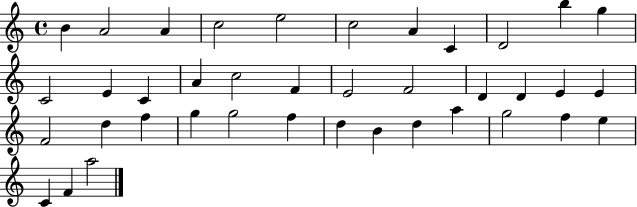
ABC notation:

X:1
T:
M:C
L:1/8
K:C
B2 A4 A2 | c4 e4 | c4 A2 C2 | D4 b2 g2 |
C4 E2 C2 | A2 c4 F2 | E4 F4 | D2 D2 E2 E2 |
F4 d2 f2 | g2 g4 f2 | d2 B2 d2 a2 | g4 f2 e2 |
C2 F2 a4 |]